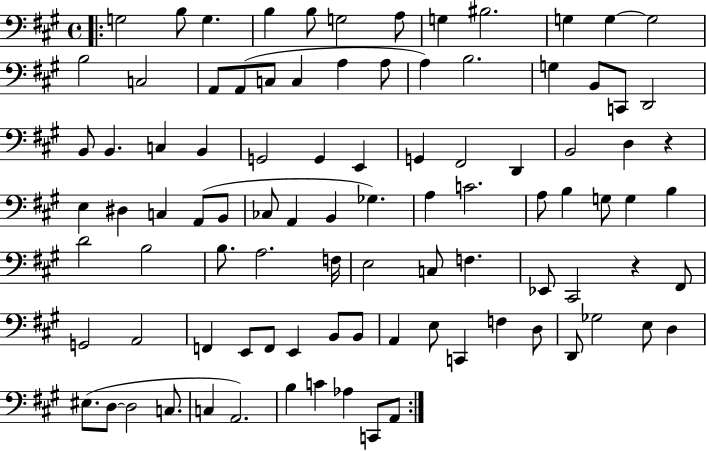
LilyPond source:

{
  \clef bass
  \time 4/4
  \defaultTimeSignature
  \key a \major
  \repeat volta 2 { \bar ".|:" g2 b8 g4. | b4 b8 g2 a8 | g4 bis2. | g4 g4~ g2 | \break b2 c2 | a,8 a,8( c8 c4 a4 a8 | a4) b2. | g4 b,8 c,8 d,2 | \break b,8 b,4. c4 b,4 | g,2 g,4 e,4 | g,4 fis,2 d,4 | b,2 d4 r4 | \break e4 dis4 c4 a,8( b,8 | ces8 a,4 b,4 ges4.) | a4 c'2. | a8 b4 g8 g4 b4 | \break d'2 b2 | b8. a2. f16 | e2 c8 f4. | ees,8 cis,2 r4 fis,8 | \break g,2 a,2 | f,4 e,8 f,8 e,4 b,8 b,8 | a,4 e8 c,4 f4 d8 | d,8 ges2 e8 d4 | \break eis8.( d8~ d2 c8. | c4 a,2.) | b4 c'4 aes4 c,8 a,8 | }
}